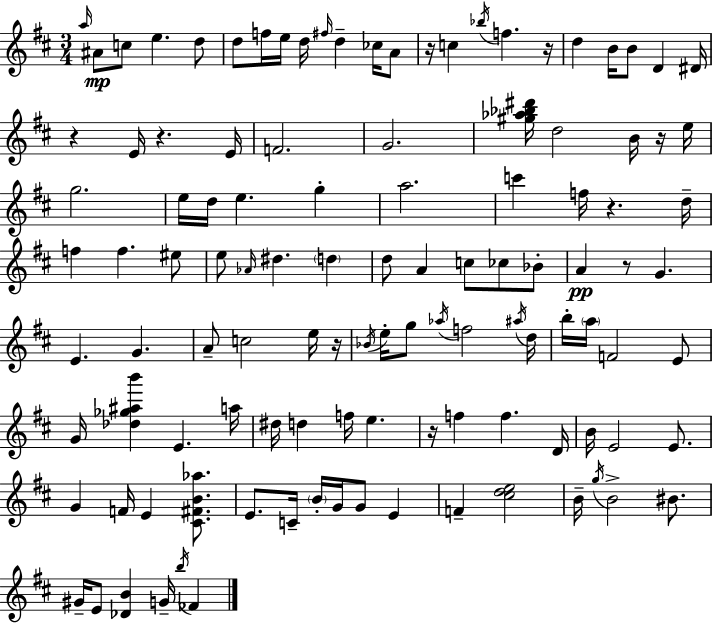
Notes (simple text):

{A5/s} A#4/e C5/e E5/q. D5/e D5/e F5/s E5/s D5/s {F#5/s} D5/q Cb5/s A4/e R/s C5/q {Bb5/s} F5/q. R/s D5/q B4/s B4/e D4/q D#4/s R/q E4/s R/q. E4/s F4/h. G4/h. [G#5,Ab5,Bb5,D#6]/s D5/h B4/s R/s E5/s G5/h. E5/s D5/s E5/q. G5/q A5/h. C6/q F5/s R/q. D5/s F5/q F5/q. E#5/e E5/e {Ab4/s} D#5/q. D5/q D5/e A4/q C5/e Cb5/e Bb4/e A4/q R/e G4/q. E4/q. G4/q. A4/e C5/h E5/s R/s {Bb4/s} E5/s G5/e {Ab5/s} F5/h {A#5/s} D5/s B5/s A5/s F4/h E4/e G4/s [Db5,Gb5,A#5,B6]/q E4/q. A5/s D#5/s D5/q F5/s E5/q. R/s F5/q F5/q. D4/s B4/s E4/h E4/e. G4/q F4/s E4/q [C#4,F#4,B4,Ab5]/e. E4/e. C4/s B4/s G4/s G4/e E4/q F4/q [C#5,D5,E5]/h B4/s {G5/s} B4/h B#4/e. G#4/s E4/e [Db4,B4]/q G4/s {B5/s} Fb4/q